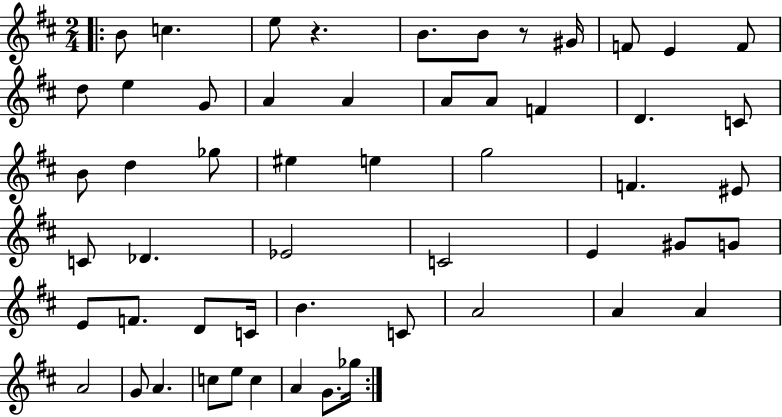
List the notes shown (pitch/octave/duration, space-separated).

B4/e C5/q. E5/e R/q. B4/e. B4/e R/e G#4/s F4/e E4/q F4/e D5/e E5/q G4/e A4/q A4/q A4/e A4/e F4/q D4/q. C4/e B4/e D5/q Gb5/e E#5/q E5/q G5/h F4/q. E#4/e C4/e Db4/q. Eb4/h C4/h E4/q G#4/e G4/e E4/e F4/e. D4/e C4/s B4/q. C4/e A4/h A4/q A4/q A4/h G4/e A4/q. C5/e E5/e C5/q A4/q G4/e. Gb5/s